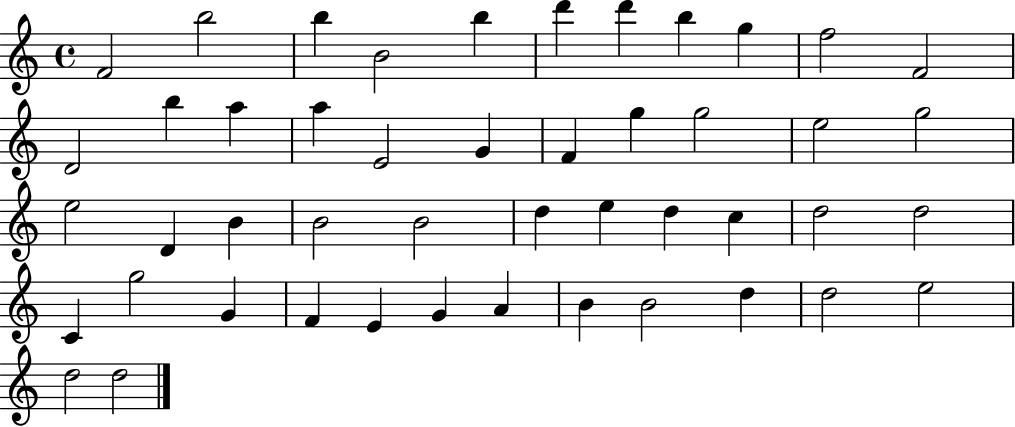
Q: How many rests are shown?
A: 0